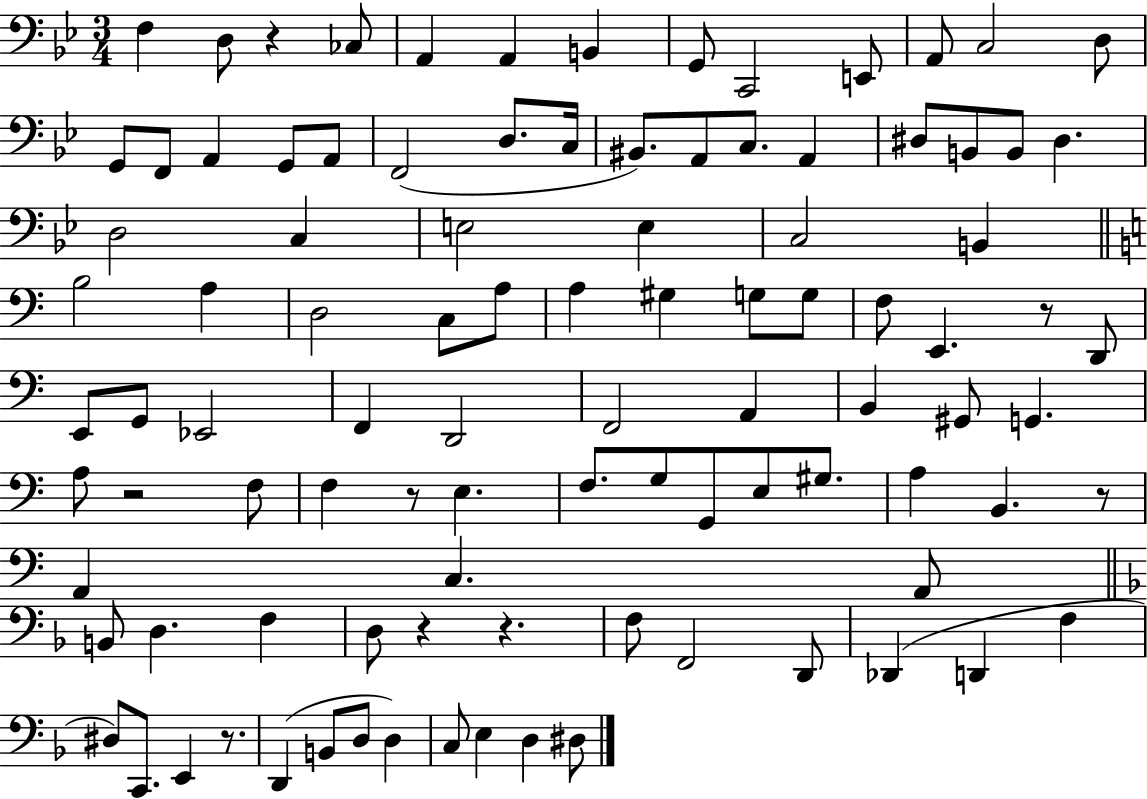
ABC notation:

X:1
T:
M:3/4
L:1/8
K:Bb clef=bass
F,2 D, z2 _C, | A,,2 A,,2 =B,,2 | G,, C,,4 =E,, | A,, C,4 D, |
G,, F,, A,,2 G,, A,, | (F,,4 D,3/2 C,/2 | ^B,,3/2) A,, C,3/2 A,,2 | ^D, =B,, =B,, ^D,3 |
D,4 C,2 | =E,4 =E,2 | C,4 =B,,2 ||
K:C clef=bass
B,4 A,2 | D,4 C, A, | A,2 ^G,2 =G, =G, | F, E,,3 z D,, |
E,, G,, _E,,4 | F,,2 D,,4 | F,,4 A,,2 | B,,2 ^G,, =G,,3 |
A, z4 F, | F,2 z E,3 | F,3/2 G, G,, E, ^G,3/2 | A,2 B,,3 z |
A,,2 C,3 A,, ||
K:F clef=bass
=B,, D,3 F,2 | D, z2 z3 | F, F,,4 D,, | (_D,,2 =D,,2 F,2 |
^D,) C,,3/2 E,,2 z3/2 | (D,,2 =B,, D, D,2) | C, E,2 D,2 ^D, |]